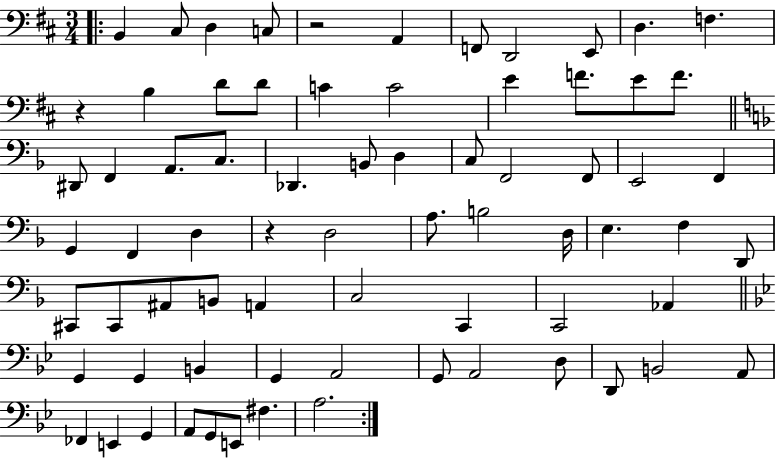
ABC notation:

X:1
T:
M:3/4
L:1/8
K:D clef=bass
|: B,,2 C, D,2 =C, | z4 A,,2 | =F,, D,,4 E,, | D,3 =F,3 |
z2 B,2 D D | =C2 =C4 | E2 =F3/2 E =F3/2 ||
K:Dm clef=bass
^D,, F,,2 A,,3/2 C,3/2 | _D,,3 =B,, =D,2 | C, F,,4 F,, | E,,4 F,,2 |
G,,2 F,,2 D,2 | z2 D,4 | A,3/2 =B,4 D,/2 | E,3 F,2 D,, |
^C,, ^C,, ^A,, =B,, =A,,2 | C,4 C,,2 | C,,4 _A,,2 ||
K:Gm clef=bass
G,,2 G,,2 =B,,2 | G,,2 A,,4 | G,, A,,4 D, | D,, =B,,4 A,, |
_F,,2 =E,,2 G,,2 | A,, G,, =E,, ^F,3 | A,6 :|